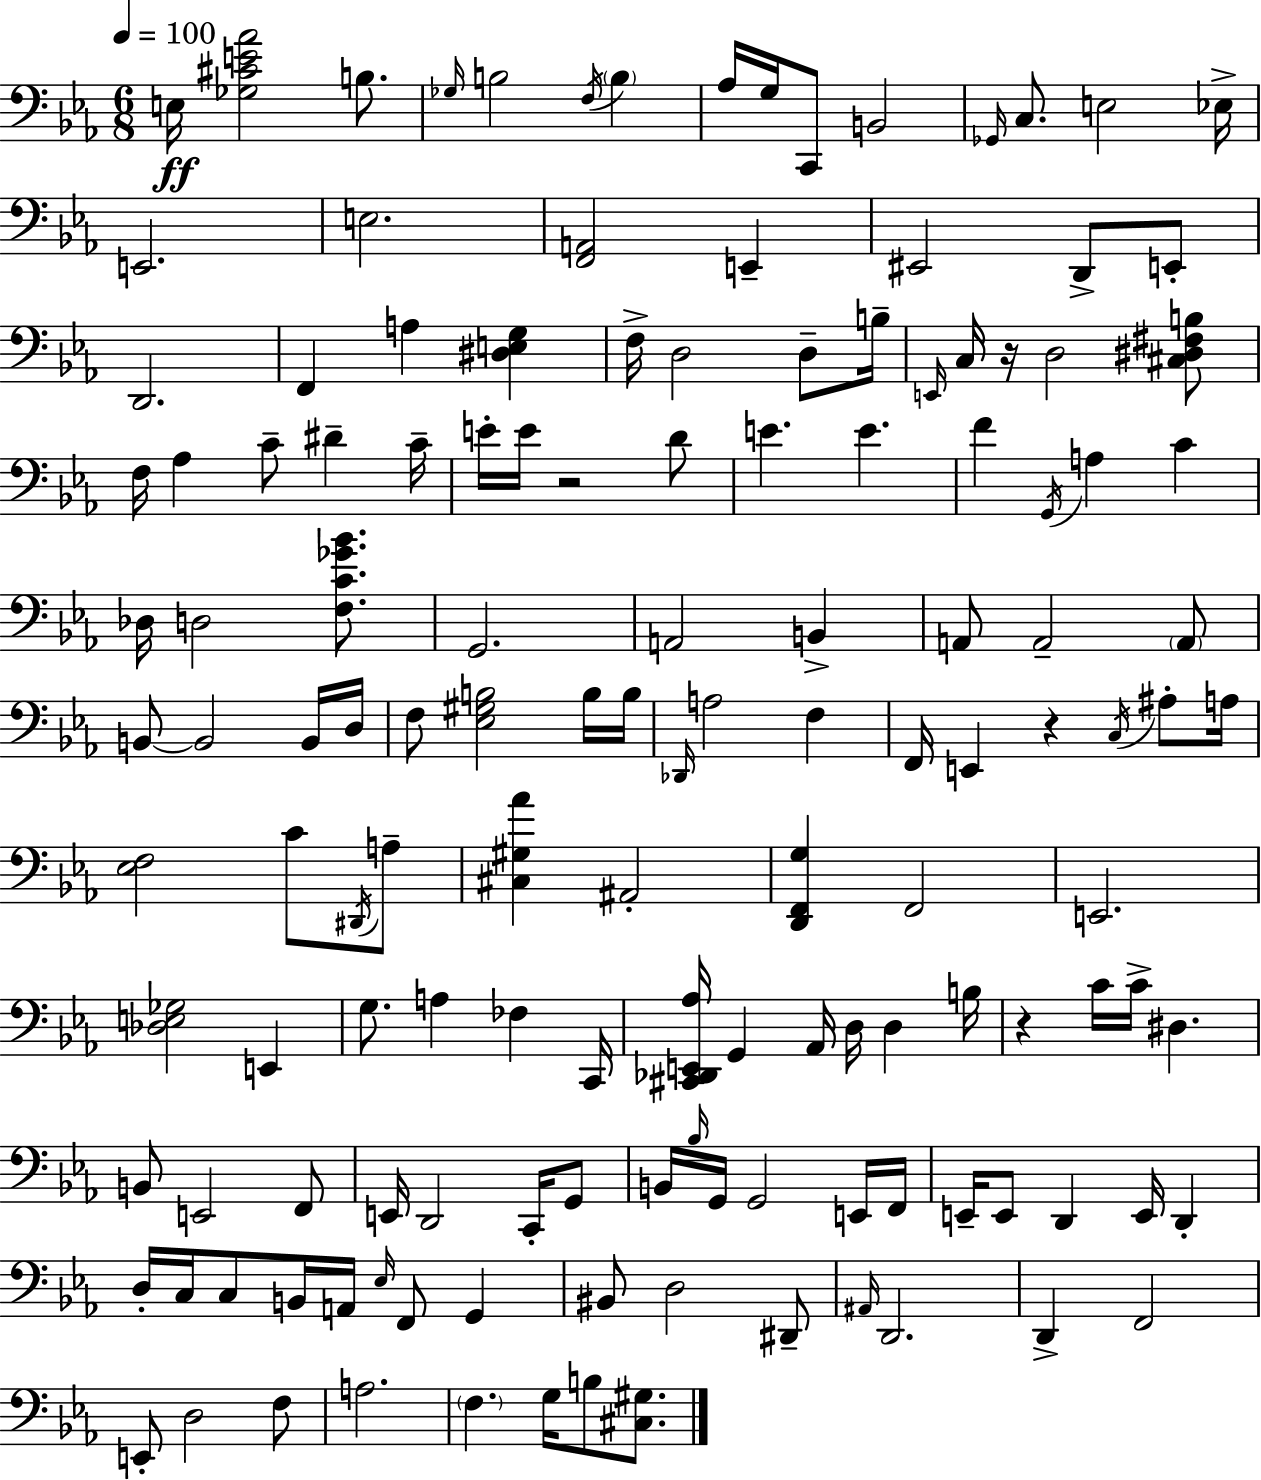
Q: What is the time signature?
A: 6/8